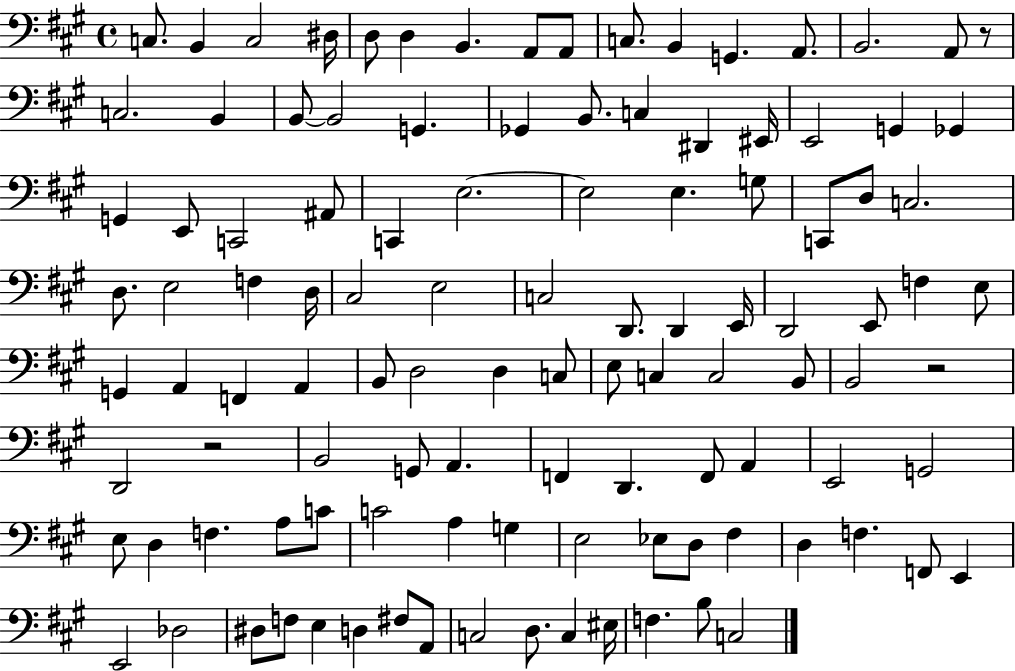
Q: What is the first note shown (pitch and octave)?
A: C3